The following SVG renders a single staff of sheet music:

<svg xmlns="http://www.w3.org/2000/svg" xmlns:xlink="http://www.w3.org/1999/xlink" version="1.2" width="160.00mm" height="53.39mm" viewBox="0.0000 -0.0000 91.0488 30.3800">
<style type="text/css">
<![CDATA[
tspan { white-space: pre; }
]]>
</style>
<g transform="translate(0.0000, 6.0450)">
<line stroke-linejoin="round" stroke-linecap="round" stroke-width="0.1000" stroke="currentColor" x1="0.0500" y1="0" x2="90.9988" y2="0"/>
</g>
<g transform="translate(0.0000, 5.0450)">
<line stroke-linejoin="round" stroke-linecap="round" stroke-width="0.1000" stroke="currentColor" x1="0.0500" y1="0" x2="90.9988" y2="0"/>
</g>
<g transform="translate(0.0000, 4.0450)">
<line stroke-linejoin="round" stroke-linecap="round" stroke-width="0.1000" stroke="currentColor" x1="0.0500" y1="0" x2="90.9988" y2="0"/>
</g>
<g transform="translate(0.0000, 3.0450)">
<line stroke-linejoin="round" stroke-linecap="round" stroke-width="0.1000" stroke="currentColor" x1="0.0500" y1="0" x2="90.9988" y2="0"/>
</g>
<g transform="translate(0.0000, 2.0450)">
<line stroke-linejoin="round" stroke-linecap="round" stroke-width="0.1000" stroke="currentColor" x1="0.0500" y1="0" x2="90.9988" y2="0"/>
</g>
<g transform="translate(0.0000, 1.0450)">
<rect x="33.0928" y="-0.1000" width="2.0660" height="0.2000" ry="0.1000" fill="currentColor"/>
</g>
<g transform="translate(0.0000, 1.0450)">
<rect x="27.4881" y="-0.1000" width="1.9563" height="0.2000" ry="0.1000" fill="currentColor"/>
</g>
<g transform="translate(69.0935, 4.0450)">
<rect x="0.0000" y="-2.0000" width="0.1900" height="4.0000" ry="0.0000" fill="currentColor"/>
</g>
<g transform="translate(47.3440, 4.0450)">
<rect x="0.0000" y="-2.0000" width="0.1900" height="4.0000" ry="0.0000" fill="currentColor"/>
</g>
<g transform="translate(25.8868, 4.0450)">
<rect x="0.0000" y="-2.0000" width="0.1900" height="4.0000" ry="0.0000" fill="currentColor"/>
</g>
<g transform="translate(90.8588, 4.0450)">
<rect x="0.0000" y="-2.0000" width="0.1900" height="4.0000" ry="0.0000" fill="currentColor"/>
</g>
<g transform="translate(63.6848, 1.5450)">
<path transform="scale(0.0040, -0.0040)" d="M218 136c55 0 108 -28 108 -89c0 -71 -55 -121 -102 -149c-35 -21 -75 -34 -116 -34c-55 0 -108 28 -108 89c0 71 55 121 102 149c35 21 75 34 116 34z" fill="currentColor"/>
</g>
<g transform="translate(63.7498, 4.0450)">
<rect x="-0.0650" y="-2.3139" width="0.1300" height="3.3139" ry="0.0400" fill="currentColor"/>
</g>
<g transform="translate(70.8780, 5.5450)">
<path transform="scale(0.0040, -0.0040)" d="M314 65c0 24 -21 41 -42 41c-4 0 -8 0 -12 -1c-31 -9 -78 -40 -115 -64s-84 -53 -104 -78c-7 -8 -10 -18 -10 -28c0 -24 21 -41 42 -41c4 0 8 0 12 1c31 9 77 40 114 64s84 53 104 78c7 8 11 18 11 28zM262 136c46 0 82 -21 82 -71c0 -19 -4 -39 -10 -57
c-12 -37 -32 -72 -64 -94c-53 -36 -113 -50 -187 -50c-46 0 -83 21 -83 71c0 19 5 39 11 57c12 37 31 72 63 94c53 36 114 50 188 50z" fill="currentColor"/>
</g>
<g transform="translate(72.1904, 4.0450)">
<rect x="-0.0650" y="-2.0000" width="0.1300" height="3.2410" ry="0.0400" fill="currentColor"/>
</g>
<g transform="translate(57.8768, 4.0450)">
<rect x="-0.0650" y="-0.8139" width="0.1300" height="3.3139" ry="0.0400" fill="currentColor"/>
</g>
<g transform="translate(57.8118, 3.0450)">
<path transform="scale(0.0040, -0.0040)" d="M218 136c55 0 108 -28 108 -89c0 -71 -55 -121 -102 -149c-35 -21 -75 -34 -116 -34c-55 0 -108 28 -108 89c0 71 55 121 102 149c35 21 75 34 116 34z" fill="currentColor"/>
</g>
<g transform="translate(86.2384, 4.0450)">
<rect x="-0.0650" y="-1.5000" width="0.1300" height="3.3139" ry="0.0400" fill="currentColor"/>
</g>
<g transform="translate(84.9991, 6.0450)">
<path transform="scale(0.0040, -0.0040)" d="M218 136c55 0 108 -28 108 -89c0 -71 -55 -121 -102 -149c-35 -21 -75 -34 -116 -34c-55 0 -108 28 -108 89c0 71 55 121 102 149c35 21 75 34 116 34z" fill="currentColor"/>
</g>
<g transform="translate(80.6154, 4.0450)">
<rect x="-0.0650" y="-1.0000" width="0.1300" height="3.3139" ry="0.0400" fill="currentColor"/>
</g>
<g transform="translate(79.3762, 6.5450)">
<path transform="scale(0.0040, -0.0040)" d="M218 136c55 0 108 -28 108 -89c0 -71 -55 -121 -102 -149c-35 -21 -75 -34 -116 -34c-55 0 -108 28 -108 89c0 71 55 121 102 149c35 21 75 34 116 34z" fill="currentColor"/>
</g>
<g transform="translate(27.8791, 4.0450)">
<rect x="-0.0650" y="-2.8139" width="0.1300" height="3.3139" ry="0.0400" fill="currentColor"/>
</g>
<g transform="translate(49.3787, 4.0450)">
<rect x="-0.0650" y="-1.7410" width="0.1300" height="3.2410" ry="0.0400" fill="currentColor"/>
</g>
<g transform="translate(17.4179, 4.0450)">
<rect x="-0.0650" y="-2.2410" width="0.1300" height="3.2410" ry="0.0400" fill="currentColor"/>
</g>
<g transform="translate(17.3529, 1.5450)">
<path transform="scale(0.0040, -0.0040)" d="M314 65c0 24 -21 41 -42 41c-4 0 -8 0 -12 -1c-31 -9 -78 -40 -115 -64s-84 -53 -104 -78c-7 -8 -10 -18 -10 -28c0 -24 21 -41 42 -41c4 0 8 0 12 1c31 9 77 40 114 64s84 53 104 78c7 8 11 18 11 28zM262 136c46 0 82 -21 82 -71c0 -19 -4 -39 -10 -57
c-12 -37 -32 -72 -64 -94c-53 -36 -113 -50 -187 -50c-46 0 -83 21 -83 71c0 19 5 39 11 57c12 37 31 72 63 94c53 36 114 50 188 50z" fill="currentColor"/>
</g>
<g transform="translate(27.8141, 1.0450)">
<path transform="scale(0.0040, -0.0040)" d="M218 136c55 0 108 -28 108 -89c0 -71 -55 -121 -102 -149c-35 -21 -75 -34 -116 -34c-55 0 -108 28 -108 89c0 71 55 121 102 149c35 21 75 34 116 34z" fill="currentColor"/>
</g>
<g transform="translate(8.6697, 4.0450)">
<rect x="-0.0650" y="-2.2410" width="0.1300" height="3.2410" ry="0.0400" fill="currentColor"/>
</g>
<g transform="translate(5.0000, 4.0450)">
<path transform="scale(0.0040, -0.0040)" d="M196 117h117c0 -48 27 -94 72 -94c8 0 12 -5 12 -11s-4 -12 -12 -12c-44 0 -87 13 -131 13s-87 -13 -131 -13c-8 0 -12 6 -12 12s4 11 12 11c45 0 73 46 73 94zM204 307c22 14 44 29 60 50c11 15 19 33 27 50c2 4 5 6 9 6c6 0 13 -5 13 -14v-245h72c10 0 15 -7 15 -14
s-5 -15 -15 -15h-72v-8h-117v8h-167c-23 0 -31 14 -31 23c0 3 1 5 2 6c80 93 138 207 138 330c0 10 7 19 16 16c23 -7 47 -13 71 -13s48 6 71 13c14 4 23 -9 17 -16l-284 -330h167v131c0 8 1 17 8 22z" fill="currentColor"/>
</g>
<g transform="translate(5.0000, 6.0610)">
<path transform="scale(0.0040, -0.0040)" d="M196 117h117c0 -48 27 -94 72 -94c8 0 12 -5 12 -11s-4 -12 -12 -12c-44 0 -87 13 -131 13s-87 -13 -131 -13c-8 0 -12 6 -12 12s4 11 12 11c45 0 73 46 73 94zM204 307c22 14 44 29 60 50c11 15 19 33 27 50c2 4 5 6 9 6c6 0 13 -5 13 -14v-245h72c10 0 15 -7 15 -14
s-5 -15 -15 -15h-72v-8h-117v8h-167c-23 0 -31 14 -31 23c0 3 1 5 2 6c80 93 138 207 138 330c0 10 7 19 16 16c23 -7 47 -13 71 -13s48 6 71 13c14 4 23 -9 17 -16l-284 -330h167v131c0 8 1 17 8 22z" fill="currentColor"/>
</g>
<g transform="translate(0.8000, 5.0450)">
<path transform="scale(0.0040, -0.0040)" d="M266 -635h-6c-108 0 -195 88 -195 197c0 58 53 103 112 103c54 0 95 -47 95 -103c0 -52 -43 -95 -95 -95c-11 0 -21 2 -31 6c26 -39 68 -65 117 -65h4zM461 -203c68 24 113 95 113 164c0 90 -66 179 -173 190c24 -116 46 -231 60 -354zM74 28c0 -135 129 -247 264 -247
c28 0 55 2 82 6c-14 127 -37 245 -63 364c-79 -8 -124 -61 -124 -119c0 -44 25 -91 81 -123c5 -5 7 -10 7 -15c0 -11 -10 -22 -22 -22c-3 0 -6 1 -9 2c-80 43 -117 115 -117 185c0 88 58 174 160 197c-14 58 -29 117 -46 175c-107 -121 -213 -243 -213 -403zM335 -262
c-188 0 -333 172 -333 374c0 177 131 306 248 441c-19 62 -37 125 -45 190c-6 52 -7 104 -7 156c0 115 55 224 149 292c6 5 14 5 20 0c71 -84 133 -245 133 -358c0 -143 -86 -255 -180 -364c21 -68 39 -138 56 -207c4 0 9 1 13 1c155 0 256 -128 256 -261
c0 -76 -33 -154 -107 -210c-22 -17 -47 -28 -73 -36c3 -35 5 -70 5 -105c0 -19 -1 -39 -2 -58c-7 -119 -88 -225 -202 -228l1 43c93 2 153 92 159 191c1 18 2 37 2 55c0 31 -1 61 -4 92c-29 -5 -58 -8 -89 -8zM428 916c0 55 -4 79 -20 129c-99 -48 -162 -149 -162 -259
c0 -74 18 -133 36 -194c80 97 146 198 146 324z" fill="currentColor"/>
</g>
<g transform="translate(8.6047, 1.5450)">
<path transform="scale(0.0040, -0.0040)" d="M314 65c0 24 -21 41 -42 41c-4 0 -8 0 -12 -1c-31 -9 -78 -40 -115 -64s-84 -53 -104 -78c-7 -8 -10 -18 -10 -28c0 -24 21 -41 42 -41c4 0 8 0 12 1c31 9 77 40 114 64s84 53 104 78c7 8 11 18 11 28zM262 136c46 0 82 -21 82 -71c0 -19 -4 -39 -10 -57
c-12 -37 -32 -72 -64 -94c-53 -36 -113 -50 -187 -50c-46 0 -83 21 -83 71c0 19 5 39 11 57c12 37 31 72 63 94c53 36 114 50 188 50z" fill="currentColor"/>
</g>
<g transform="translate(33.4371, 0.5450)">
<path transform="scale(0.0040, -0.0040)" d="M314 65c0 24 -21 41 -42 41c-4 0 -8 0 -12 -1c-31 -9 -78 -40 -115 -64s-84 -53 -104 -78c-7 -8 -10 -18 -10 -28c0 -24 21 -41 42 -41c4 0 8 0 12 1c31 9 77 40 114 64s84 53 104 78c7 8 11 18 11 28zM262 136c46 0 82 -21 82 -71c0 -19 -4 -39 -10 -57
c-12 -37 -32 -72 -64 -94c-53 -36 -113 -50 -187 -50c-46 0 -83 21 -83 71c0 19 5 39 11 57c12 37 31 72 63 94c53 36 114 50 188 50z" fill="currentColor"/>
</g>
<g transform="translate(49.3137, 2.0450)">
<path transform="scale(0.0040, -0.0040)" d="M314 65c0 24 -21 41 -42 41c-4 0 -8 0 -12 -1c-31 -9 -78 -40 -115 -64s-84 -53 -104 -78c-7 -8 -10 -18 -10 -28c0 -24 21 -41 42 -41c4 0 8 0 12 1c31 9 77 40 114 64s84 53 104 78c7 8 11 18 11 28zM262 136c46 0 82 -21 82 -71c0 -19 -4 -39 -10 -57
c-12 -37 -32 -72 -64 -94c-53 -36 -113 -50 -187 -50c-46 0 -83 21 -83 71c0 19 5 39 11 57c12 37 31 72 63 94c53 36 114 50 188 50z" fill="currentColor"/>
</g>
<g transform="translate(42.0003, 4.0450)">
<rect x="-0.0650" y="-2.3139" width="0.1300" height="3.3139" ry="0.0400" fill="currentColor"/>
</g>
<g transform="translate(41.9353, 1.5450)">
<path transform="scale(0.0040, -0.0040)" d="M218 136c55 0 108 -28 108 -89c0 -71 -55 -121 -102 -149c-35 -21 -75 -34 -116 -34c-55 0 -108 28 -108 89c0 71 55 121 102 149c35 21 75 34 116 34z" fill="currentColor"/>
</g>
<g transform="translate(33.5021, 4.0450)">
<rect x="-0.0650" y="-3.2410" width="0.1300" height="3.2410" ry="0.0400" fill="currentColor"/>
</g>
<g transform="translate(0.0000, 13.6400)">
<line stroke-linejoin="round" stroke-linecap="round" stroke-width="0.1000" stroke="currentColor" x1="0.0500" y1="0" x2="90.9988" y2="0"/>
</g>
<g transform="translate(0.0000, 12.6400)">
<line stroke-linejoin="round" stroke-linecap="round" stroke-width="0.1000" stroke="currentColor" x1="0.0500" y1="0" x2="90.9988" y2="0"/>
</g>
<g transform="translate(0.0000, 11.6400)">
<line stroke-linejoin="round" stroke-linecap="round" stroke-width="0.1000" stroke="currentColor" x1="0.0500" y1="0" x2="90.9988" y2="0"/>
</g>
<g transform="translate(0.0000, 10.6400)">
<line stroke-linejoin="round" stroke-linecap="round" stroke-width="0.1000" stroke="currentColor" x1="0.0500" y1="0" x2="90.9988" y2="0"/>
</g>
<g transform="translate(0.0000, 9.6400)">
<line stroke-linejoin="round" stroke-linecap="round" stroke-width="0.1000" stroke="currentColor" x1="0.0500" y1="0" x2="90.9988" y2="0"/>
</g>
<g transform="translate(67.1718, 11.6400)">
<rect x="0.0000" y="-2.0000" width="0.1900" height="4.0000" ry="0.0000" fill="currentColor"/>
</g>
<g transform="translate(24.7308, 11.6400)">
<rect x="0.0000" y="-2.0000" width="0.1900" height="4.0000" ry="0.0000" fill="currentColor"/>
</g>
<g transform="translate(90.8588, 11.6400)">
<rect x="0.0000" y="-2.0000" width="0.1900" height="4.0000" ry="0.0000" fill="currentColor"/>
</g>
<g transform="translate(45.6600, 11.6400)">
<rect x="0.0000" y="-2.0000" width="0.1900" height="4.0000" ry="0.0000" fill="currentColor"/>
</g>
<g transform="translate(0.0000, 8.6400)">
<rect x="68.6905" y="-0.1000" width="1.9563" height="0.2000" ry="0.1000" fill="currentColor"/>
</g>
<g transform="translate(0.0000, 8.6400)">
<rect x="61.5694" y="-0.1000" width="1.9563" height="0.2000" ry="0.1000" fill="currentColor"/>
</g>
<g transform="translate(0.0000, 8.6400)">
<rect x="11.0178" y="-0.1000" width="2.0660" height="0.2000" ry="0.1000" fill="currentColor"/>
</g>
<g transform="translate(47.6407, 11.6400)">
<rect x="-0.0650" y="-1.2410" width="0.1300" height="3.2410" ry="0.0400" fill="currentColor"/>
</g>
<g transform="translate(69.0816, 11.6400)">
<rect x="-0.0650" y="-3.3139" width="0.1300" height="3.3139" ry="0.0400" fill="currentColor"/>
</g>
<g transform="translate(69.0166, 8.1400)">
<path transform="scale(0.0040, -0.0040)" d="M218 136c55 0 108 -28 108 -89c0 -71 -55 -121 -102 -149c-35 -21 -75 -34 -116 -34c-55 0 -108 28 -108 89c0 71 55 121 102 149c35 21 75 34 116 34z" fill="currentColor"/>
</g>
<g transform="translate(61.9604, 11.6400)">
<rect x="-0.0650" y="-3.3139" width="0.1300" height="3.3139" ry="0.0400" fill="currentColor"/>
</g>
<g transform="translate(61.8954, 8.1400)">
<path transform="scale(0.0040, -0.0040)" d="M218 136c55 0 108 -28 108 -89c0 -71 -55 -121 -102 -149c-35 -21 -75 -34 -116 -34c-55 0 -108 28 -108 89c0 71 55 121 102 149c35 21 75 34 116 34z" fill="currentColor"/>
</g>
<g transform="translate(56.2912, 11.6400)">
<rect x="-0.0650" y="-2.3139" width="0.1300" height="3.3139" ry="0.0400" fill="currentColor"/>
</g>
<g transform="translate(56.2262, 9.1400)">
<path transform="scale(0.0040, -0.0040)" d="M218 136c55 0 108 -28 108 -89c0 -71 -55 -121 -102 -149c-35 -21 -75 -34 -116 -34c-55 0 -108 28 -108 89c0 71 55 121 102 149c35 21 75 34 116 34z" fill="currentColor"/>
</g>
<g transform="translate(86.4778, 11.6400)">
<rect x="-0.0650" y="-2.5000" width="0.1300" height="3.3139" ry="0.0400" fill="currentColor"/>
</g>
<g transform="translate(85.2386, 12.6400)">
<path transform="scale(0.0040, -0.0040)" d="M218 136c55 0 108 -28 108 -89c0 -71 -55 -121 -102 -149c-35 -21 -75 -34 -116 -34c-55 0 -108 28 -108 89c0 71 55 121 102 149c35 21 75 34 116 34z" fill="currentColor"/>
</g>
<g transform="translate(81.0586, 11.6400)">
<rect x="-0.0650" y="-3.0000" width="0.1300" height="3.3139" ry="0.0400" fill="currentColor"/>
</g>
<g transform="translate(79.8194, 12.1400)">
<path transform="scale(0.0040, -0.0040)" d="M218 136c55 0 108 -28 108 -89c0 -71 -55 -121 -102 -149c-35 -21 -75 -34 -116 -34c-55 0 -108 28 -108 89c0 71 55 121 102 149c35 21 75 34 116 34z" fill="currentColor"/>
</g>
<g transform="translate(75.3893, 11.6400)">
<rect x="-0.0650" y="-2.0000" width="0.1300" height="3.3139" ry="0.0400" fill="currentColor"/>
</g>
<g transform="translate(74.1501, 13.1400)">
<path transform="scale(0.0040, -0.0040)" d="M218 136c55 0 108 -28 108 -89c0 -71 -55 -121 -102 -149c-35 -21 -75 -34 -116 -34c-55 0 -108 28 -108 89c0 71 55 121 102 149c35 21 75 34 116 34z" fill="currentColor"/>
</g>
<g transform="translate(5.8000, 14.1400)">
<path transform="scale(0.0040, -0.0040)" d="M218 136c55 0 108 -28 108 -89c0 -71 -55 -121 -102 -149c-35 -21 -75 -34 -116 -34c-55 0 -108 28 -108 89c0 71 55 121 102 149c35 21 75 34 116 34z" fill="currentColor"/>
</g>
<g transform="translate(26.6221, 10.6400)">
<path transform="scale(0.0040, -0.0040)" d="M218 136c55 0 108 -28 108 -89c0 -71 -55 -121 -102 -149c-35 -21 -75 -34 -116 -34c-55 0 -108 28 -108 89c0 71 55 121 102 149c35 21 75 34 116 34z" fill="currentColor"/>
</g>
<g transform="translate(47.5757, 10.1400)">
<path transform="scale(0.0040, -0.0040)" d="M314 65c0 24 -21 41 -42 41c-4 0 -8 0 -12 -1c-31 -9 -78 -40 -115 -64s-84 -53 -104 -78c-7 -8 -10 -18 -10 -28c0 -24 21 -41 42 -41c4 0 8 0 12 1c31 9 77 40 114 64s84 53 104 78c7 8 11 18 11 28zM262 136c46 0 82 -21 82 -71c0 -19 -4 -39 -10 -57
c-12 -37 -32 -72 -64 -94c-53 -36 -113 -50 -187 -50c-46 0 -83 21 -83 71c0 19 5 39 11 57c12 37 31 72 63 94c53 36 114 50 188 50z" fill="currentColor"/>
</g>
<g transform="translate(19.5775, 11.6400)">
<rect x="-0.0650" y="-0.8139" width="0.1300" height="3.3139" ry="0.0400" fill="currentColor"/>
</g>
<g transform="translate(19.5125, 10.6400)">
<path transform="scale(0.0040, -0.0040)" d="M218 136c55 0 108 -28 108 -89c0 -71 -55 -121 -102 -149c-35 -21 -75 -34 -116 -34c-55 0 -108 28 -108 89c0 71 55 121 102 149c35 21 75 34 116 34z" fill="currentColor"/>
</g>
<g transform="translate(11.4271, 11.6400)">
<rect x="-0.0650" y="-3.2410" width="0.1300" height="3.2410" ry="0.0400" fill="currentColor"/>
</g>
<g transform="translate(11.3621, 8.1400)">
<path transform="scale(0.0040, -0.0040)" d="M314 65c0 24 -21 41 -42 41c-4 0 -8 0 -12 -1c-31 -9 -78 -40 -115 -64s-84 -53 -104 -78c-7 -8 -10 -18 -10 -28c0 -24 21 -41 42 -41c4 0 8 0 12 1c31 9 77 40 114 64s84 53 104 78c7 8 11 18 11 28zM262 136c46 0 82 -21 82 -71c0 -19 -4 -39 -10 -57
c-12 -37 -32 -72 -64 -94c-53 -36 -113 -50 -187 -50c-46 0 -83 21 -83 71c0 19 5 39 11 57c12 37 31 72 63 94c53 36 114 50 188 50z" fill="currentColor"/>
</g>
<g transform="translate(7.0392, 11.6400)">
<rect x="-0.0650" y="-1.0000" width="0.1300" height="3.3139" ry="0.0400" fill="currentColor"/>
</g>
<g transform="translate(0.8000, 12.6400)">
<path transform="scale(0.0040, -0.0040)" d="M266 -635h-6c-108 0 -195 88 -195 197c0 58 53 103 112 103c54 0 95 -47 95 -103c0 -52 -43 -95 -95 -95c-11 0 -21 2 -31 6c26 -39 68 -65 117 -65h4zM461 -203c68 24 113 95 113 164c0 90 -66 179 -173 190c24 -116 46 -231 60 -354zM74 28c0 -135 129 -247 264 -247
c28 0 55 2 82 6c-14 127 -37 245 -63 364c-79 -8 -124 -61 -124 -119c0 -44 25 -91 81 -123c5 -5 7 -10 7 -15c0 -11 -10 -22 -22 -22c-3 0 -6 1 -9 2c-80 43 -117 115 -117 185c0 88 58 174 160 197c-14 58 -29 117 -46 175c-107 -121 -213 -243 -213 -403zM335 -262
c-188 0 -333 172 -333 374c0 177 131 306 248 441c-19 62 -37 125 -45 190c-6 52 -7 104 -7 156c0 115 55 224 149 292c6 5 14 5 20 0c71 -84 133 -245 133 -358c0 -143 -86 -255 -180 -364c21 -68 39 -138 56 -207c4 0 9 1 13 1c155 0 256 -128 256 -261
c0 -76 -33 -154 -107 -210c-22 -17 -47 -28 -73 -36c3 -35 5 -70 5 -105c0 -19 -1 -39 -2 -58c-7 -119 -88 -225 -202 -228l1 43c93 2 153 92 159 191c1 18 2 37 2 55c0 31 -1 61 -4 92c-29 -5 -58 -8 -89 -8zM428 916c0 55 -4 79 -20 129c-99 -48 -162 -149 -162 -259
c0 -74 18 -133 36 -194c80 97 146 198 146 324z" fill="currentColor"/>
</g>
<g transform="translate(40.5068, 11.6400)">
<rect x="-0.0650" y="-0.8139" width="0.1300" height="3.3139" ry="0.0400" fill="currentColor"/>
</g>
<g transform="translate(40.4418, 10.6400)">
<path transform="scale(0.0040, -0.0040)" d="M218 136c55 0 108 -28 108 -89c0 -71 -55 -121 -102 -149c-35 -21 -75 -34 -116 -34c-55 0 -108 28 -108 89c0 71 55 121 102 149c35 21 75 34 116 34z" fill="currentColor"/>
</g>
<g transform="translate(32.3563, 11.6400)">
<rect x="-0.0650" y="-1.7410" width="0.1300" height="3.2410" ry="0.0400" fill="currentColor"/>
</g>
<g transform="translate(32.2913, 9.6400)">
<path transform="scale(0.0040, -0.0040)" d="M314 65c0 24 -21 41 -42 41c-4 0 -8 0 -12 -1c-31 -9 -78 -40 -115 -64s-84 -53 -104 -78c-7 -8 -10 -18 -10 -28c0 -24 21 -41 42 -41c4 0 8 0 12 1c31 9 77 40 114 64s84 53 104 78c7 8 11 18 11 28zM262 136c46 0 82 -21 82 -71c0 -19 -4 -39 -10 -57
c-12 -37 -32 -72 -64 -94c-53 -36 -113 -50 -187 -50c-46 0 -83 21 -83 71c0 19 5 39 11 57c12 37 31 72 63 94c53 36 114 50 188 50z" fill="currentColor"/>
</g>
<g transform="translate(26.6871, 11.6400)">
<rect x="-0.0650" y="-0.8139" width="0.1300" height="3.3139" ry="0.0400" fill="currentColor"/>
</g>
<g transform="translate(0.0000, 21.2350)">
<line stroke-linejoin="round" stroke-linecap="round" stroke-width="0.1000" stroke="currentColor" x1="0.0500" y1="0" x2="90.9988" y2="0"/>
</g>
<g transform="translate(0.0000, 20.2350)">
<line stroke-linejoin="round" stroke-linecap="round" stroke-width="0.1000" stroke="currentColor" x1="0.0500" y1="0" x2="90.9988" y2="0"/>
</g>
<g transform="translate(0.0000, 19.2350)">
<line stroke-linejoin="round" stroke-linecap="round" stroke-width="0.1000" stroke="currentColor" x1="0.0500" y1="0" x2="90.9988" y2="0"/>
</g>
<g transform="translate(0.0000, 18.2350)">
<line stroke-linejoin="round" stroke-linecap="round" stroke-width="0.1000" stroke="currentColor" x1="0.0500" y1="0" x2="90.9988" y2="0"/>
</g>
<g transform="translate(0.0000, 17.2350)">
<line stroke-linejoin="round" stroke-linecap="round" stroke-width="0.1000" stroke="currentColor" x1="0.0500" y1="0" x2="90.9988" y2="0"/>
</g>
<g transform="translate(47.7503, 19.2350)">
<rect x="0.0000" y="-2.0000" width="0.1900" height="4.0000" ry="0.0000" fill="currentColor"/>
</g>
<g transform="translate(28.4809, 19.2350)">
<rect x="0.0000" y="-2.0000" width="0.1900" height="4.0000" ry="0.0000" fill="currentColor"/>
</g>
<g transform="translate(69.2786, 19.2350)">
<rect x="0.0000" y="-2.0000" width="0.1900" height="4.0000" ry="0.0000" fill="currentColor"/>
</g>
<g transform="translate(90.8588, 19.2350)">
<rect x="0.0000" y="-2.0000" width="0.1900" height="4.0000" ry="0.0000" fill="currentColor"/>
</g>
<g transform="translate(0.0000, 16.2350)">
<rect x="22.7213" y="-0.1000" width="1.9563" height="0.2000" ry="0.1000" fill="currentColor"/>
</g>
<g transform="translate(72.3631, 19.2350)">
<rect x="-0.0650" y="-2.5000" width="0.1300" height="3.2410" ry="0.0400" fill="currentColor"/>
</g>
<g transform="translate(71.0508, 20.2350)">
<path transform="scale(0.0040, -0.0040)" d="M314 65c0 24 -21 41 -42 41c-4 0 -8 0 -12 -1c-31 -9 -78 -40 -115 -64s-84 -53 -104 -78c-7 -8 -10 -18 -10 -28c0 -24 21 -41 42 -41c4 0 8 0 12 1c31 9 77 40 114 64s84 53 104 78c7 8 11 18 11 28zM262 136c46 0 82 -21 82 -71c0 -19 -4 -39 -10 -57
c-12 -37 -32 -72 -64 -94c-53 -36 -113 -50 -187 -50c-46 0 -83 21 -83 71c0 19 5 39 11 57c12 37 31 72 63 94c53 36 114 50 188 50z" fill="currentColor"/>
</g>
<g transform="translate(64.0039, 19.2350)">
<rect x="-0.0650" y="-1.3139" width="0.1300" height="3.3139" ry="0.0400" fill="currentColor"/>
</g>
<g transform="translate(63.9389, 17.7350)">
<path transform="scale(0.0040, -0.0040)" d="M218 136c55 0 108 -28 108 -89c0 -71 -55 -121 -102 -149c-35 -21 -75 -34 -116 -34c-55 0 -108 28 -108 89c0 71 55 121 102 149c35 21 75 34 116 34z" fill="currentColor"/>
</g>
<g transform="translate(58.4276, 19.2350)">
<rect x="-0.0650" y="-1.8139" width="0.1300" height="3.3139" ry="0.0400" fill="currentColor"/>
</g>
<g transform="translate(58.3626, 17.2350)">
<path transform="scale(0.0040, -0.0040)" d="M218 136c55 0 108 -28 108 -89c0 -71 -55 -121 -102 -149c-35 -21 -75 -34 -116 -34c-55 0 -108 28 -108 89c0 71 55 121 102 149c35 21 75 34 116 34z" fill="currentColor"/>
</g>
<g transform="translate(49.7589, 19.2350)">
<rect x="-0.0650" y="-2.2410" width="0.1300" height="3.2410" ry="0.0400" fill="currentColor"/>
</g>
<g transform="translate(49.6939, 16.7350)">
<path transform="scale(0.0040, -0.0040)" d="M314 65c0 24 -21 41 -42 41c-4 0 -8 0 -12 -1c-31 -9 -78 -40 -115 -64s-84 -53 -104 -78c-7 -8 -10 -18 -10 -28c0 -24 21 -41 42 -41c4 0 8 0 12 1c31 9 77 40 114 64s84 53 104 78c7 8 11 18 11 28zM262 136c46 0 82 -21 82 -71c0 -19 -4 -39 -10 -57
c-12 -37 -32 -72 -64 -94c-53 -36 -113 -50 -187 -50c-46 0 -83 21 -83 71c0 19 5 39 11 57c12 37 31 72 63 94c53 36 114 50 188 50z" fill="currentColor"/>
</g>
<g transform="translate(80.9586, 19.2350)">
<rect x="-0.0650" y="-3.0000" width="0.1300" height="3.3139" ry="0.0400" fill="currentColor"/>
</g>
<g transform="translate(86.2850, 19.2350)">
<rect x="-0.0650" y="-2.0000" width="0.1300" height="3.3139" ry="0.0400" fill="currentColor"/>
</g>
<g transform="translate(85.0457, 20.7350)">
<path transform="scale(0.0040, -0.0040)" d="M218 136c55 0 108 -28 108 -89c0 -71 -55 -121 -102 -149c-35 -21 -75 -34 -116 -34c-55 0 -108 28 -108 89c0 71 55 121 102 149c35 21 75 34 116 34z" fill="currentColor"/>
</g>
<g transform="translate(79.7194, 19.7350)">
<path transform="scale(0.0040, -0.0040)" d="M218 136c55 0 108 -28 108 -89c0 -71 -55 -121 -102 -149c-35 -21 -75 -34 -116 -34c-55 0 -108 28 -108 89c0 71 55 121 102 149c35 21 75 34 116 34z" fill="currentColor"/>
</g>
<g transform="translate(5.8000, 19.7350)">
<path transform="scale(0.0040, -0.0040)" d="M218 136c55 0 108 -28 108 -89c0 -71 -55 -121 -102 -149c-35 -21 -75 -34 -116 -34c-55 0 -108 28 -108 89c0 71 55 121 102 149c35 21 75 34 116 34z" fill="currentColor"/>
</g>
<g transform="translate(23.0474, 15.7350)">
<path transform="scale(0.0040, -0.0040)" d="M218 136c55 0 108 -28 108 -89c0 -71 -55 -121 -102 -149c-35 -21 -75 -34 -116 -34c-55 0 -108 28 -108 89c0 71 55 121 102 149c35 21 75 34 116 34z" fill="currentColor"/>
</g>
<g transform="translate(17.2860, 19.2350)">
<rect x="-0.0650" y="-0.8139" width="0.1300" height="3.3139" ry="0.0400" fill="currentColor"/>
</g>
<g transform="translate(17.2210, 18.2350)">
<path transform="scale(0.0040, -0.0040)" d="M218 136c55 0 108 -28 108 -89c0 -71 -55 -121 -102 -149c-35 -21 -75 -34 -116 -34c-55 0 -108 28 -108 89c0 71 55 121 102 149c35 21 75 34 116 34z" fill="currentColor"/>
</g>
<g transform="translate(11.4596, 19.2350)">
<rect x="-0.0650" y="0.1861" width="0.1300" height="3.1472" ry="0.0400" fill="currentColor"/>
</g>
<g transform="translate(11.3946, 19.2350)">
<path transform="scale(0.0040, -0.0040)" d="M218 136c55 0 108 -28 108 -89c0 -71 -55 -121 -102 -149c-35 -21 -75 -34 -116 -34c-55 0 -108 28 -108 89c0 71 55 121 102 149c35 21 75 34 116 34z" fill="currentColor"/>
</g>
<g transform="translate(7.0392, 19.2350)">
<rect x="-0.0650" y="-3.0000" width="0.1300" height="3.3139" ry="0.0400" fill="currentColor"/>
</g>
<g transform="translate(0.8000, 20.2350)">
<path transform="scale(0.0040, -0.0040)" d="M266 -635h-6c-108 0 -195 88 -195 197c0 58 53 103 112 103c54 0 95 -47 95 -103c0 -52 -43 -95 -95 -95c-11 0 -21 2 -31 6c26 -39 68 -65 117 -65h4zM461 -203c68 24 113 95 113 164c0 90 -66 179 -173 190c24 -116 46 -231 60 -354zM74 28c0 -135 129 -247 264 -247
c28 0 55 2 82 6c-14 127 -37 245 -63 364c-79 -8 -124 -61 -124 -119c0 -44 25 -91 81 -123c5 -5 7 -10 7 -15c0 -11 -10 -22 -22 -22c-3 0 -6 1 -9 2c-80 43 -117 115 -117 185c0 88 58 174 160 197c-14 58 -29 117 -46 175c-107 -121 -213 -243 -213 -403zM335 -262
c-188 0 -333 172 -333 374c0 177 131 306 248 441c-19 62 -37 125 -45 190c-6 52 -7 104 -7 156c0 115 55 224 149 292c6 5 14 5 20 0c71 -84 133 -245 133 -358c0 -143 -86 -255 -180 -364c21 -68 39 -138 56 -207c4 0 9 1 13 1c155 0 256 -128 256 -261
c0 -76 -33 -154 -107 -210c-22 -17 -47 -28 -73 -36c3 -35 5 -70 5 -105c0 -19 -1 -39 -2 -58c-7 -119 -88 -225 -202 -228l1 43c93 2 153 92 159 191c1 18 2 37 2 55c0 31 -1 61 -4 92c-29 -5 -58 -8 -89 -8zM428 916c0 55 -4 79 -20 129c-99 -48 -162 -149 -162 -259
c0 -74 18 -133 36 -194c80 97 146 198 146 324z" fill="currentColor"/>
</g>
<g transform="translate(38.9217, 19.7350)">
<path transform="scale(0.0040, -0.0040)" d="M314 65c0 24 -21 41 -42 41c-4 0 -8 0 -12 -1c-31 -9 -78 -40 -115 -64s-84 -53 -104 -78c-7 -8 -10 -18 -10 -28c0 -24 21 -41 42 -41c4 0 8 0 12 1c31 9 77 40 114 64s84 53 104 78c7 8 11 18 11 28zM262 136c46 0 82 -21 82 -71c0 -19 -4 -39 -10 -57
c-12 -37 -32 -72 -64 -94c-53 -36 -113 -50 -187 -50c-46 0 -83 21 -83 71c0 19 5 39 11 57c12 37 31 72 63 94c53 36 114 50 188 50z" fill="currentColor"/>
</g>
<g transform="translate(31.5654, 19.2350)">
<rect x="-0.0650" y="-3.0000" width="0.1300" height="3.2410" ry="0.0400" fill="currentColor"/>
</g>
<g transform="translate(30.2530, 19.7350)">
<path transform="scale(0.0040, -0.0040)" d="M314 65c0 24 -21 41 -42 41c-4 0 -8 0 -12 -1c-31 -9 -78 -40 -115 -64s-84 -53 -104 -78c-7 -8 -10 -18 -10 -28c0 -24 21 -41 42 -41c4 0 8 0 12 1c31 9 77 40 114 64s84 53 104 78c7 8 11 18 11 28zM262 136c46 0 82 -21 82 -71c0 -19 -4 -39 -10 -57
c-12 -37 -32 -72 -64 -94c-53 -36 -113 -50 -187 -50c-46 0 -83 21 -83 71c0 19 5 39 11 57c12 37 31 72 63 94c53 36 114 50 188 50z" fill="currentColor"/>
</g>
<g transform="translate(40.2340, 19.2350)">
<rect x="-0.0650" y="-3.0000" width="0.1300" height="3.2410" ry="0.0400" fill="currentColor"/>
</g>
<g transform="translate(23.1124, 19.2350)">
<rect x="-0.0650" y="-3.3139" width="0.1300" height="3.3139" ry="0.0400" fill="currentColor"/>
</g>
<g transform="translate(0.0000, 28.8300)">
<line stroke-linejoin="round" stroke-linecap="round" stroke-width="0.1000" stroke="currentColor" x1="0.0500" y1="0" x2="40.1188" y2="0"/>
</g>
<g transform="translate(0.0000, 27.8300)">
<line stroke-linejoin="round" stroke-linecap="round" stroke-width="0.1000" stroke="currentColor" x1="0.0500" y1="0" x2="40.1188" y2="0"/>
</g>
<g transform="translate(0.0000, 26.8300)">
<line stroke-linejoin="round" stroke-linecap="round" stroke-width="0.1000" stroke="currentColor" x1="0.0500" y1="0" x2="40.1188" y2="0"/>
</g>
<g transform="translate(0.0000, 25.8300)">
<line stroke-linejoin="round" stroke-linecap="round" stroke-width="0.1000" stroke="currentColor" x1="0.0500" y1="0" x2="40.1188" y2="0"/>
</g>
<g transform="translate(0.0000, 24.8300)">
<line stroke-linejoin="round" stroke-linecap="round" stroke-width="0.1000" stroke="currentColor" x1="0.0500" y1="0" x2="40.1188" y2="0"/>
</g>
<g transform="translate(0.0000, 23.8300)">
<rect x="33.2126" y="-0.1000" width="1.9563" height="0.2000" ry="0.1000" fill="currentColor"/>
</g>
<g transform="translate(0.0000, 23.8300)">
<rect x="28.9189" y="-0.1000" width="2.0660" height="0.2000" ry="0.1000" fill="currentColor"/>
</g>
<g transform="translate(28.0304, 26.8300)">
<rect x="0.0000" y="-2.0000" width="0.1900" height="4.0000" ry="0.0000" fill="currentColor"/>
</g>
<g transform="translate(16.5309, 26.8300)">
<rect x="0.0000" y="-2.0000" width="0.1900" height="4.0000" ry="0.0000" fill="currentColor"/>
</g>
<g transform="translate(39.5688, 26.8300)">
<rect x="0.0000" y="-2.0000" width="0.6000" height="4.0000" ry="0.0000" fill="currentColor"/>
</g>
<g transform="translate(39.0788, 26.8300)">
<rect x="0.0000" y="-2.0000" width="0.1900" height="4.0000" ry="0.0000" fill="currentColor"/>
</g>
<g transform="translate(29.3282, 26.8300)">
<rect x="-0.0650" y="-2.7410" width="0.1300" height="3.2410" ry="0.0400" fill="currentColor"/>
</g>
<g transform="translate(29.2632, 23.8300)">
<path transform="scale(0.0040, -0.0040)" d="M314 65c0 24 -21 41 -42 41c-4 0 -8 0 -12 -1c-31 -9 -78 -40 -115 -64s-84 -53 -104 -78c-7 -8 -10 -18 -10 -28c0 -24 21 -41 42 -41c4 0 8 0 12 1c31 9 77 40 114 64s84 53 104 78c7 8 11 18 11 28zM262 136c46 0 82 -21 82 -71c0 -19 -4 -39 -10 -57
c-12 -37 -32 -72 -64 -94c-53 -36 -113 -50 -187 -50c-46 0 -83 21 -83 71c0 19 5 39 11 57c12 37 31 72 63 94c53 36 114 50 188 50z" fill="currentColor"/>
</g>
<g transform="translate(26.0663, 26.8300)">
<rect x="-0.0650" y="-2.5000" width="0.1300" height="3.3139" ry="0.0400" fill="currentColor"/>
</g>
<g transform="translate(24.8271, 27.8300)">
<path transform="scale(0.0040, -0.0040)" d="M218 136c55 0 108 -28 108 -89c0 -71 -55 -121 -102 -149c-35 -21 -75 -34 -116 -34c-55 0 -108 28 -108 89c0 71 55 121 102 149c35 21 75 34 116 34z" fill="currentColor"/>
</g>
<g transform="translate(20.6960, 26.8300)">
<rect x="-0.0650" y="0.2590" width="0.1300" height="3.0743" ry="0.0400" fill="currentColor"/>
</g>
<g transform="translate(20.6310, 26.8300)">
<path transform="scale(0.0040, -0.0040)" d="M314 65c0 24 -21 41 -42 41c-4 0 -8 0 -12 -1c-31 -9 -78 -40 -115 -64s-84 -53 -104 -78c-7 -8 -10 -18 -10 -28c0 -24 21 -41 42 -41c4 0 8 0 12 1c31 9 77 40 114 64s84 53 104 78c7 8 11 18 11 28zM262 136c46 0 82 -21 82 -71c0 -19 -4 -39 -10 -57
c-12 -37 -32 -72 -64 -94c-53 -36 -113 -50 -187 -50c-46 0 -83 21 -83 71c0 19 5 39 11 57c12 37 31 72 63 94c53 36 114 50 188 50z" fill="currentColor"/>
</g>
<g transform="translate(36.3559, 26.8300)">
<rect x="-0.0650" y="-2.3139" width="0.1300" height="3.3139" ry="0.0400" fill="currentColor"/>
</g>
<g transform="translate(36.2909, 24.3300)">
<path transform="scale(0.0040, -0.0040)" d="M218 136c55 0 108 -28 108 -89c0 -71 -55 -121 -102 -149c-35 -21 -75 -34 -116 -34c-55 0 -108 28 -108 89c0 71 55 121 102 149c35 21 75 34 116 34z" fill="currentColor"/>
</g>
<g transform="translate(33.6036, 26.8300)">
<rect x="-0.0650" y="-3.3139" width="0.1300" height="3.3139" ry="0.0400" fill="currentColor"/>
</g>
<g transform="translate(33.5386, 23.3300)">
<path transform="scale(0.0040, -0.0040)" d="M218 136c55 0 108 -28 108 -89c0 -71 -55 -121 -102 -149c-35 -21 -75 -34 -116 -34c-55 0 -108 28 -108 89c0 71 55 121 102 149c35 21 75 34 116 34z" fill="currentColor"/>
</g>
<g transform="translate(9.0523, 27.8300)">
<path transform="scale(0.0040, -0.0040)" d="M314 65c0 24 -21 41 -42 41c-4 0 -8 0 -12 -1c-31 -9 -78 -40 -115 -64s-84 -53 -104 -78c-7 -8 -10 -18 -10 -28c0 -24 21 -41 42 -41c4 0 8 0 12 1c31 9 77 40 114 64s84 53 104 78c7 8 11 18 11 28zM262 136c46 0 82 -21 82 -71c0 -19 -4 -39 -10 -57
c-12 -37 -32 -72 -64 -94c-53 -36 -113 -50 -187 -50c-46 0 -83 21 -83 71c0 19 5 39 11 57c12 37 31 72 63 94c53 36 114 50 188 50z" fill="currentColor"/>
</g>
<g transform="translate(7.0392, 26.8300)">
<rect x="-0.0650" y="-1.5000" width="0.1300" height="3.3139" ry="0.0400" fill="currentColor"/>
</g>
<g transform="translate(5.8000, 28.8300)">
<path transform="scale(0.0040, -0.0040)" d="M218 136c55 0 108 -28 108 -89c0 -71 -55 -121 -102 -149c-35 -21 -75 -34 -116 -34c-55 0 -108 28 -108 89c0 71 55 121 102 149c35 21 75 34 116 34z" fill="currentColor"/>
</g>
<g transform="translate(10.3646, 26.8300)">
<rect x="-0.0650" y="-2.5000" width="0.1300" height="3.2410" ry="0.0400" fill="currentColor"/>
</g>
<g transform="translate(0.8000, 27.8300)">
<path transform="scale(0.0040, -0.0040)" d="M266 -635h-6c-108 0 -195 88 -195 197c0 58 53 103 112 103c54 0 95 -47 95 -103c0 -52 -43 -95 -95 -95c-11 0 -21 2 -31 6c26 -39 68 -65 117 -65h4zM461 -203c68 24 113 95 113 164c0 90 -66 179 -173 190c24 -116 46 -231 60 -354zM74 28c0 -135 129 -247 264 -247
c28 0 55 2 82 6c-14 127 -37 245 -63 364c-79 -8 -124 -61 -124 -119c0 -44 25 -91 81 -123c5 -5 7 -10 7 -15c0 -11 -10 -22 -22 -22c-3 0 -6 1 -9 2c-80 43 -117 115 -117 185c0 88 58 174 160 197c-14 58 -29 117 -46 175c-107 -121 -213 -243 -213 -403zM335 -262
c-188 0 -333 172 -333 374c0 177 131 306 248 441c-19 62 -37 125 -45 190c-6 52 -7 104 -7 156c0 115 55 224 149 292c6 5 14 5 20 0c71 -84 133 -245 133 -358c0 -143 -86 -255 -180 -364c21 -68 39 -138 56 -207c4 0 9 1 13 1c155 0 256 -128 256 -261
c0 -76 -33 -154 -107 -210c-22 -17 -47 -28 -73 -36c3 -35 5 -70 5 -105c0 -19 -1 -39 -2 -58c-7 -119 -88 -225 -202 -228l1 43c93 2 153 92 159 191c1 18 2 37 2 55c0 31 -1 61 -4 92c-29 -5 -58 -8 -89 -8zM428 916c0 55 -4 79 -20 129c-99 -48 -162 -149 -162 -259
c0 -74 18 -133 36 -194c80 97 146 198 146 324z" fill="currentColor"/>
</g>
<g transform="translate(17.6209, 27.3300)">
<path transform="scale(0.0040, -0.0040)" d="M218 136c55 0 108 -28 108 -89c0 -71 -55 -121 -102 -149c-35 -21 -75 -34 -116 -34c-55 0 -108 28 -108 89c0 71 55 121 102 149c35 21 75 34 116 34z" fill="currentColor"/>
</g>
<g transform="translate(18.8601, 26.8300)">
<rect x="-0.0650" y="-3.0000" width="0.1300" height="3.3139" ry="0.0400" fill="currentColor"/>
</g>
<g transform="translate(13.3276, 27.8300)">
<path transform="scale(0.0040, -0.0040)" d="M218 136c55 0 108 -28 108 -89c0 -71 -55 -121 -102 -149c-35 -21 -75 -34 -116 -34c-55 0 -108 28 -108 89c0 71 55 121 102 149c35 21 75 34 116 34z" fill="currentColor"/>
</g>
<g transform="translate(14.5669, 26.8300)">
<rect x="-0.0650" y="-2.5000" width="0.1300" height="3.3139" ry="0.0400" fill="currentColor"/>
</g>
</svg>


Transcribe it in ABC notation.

X:1
T:
M:4/4
L:1/8
K:C
g4 g4 | a2 b4 g2 | f4 d2 g2 | F4 D2 E2 |
D2 b4 d2 | d2 f4 d2 | e4 g2 b2 | b2 F2 A2 G2 |
A2 B2 d2 b2 | A4 A4 | g4 f2 e2 | G4 A2 F2 |
E2 G4 G2 | A2 B4 G2 | a4 b2 g2 |]